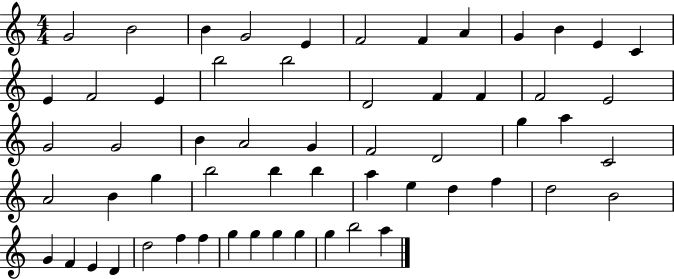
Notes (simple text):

G4/h B4/h B4/q G4/h E4/q F4/h F4/q A4/q G4/q B4/q E4/q C4/q E4/q F4/h E4/q B5/h B5/h D4/h F4/q F4/q F4/h E4/h G4/h G4/h B4/q A4/h G4/q F4/h D4/h G5/q A5/q C4/h A4/h B4/q G5/q B5/h B5/q B5/q A5/q E5/q D5/q F5/q D5/h B4/h G4/q F4/q E4/q D4/q D5/h F5/q F5/q G5/q G5/q G5/q G5/q G5/q B5/h A5/q